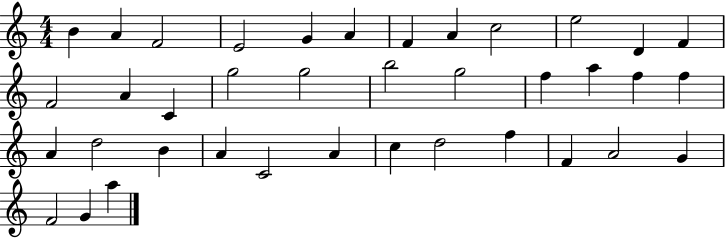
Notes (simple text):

B4/q A4/q F4/h E4/h G4/q A4/q F4/q A4/q C5/h E5/h D4/q F4/q F4/h A4/q C4/q G5/h G5/h B5/h G5/h F5/q A5/q F5/q F5/q A4/q D5/h B4/q A4/q C4/h A4/q C5/q D5/h F5/q F4/q A4/h G4/q F4/h G4/q A5/q